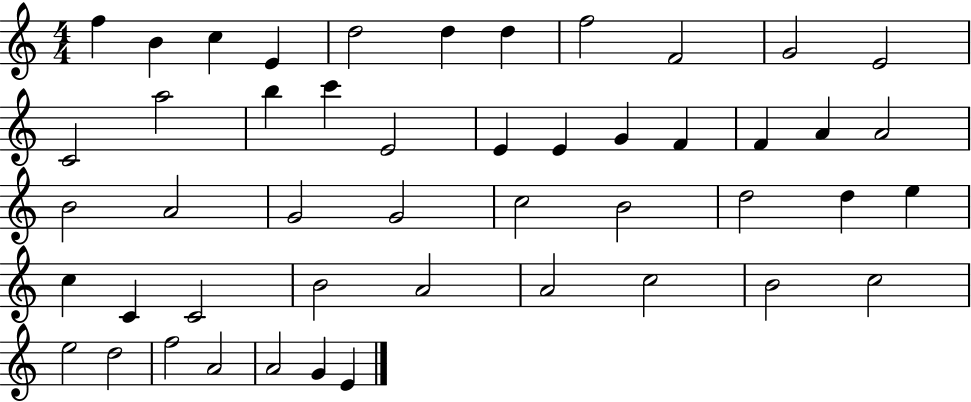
F5/q B4/q C5/q E4/q D5/h D5/q D5/q F5/h F4/h G4/h E4/h C4/h A5/h B5/q C6/q E4/h E4/q E4/q G4/q F4/q F4/q A4/q A4/h B4/h A4/h G4/h G4/h C5/h B4/h D5/h D5/q E5/q C5/q C4/q C4/h B4/h A4/h A4/h C5/h B4/h C5/h E5/h D5/h F5/h A4/h A4/h G4/q E4/q